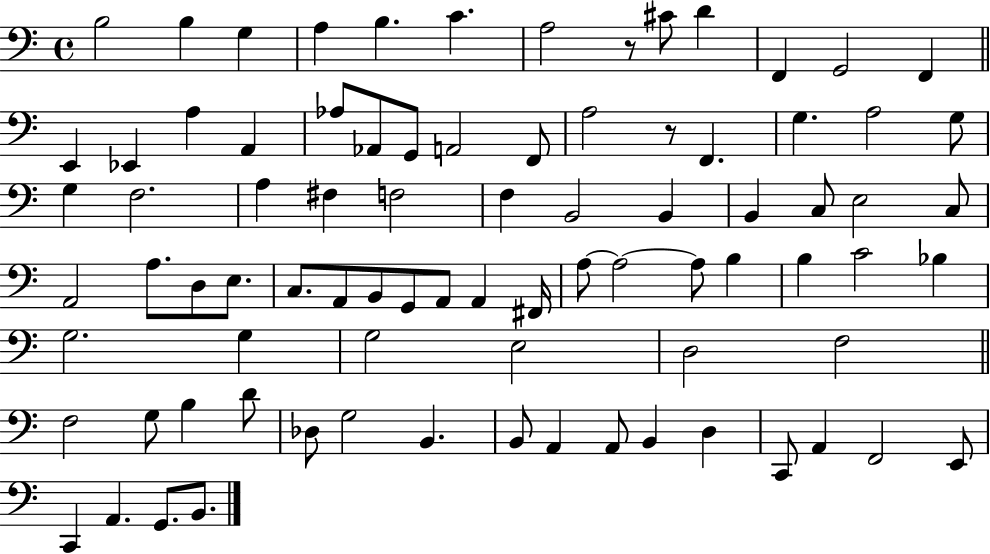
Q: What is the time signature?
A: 4/4